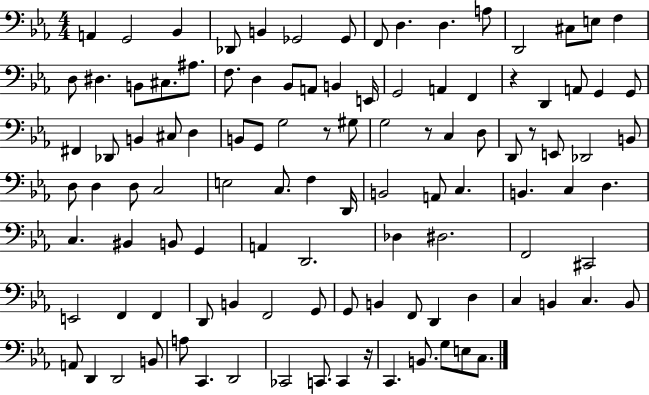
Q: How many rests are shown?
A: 5